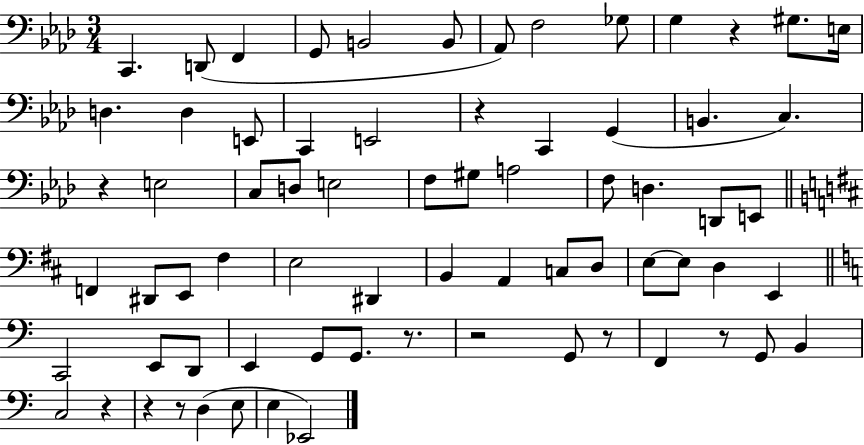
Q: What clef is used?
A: bass